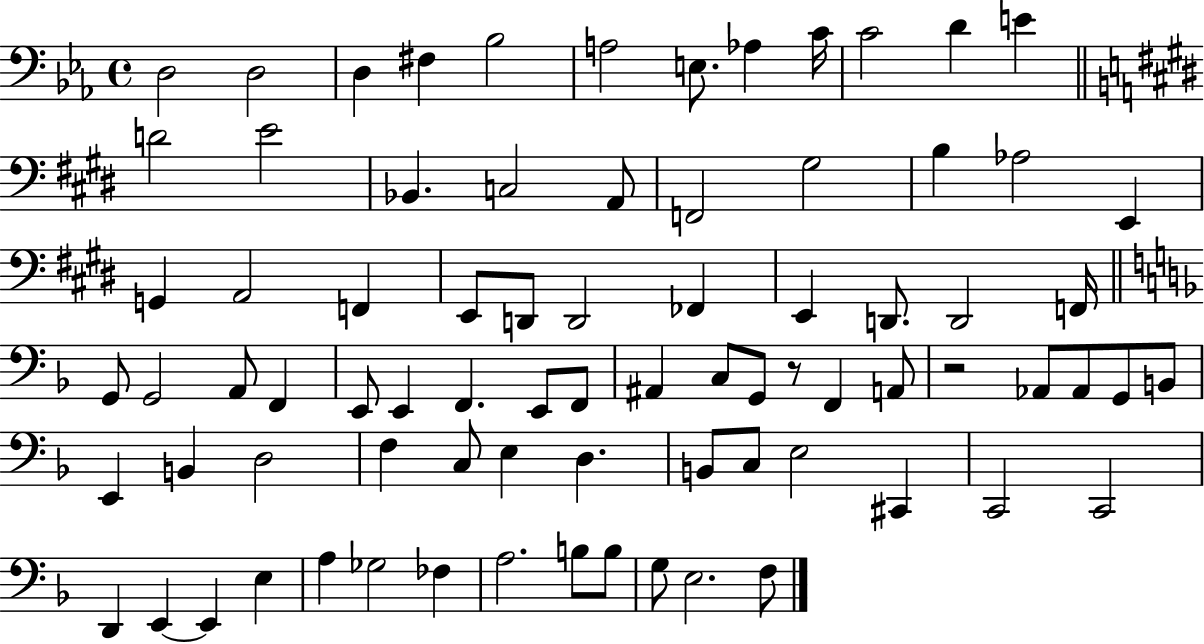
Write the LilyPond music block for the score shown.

{
  \clef bass
  \time 4/4
  \defaultTimeSignature
  \key ees \major
  d2 d2 | d4 fis4 bes2 | a2 e8. aes4 c'16 | c'2 d'4 e'4 | \break \bar "||" \break \key e \major d'2 e'2 | bes,4. c2 a,8 | f,2 gis2 | b4 aes2 e,4 | \break g,4 a,2 f,4 | e,8 d,8 d,2 fes,4 | e,4 d,8. d,2 f,16 | \bar "||" \break \key f \major g,8 g,2 a,8 f,4 | e,8 e,4 f,4. e,8 f,8 | ais,4 c8 g,8 r8 f,4 a,8 | r2 aes,8 aes,8 g,8 b,8 | \break e,4 b,4 d2 | f4 c8 e4 d4. | b,8 c8 e2 cis,4 | c,2 c,2 | \break d,4 e,4~ e,4 e4 | a4 ges2 fes4 | a2. b8 b8 | g8 e2. f8 | \break \bar "|."
}